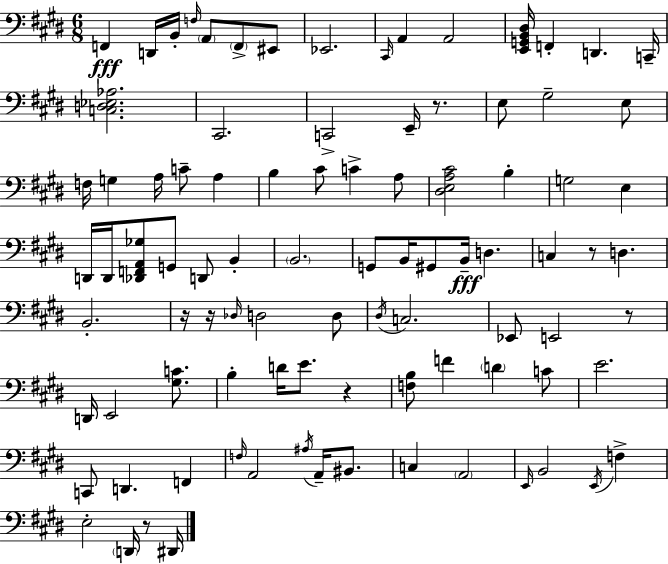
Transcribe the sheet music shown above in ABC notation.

X:1
T:
M:6/8
L:1/8
K:E clef=bass
!fff!=F,,2 =D,,/2 .B,,/2 {=F,/2} A,, !accent!=F,, ^E,, | _E,,6 | {C,,/2} A,,2 A,,4 | [E,,=G,,B,,D,]/2 .=F,,2 =D,,3 !tenuto!=C,,/2 |
[=C,=D,_E,_A,]6 | C,,6 | !accent!=C,,4 !tenuto!E,,/2 z3/2 | E, !tenuto!G,4 E, |
=F,/2 =G,2 A,/2 !tenuto!=C A,2 | B,2 C !accent!=C2 A, | [D,E,A,C]4 .B,2 | =G,4 E,2 |
=D,,/2 =D,,/2 [_D,,=F,,A,,_G,] =G,, =D,, .B,,2 | B,,6 | =G,, B,,/2 ^G,, !fff!!tenuto!B,,/2 =D,3 | =C,2 z =D,3 |
.B,,6 | z/2 z/2 {_D,/2} =D,4 =D, | {/D,/2} =C,6 | _E,, =E,,4 z |
=D,,/2 E,,4 [G,=C]3/2 | .B,2 =D/2 E3/2 z2 | [=F,B,] =F2 =D2 =C | E6 |
=C,, =D,,3 =F,,2 | {=F,/2} A,,4 {/^A,/2} !tenuto!=A,,/2 ^B,,3/2 | =C,2 A,,4 | {E,,/2} B,,4 {/E,,/2} !accent!=F,2 |
.E,4 =D,,/2 z ^D,,/2 |]